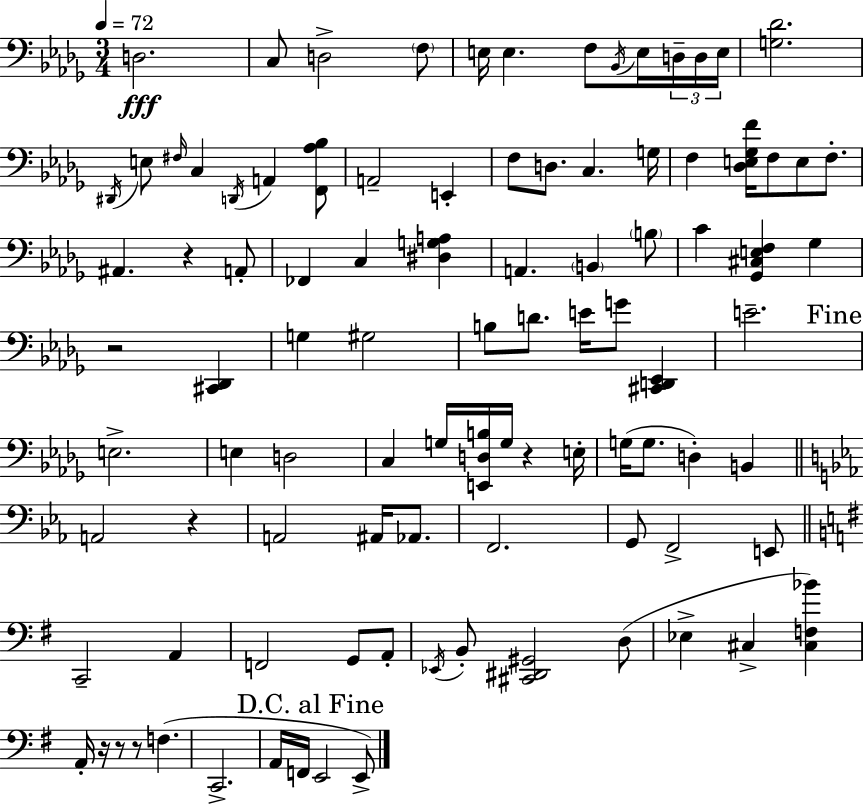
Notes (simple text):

D3/h. C3/e D3/h F3/e E3/s E3/q. F3/e {Bb2/s} E3/s 3(D3/s D3/s E3/s) [G3,Db4]/h. {D#2/s} E3/e {F#3/s} C3/q {D2/s} A2/q [F2,Ab3,Bb3]/e A2/h E2/q F3/e D3/e. C3/q. G3/s F3/q [Db3,E3,Gb3,F4]/s F3/e E3/e F3/e. A#2/q. R/q A2/e Fb2/q C3/q [D#3,G3,A3]/q A2/q. B2/q B3/e C4/q [Gb2,C#3,E3,F3]/q Gb3/q R/h [C#2,Db2]/q G3/q G#3/h B3/e D4/e. E4/s G4/e [C#2,D2,Eb2]/q E4/h. E3/h. E3/q D3/h C3/q G3/s [E2,D3,B3]/s G3/s R/q E3/s G3/s G3/e. D3/q B2/q A2/h R/q A2/h A#2/s Ab2/e. F2/h. G2/e F2/h E2/e C2/h A2/q F2/h G2/e A2/e {Eb2/s} B2/e [C#2,D#2,G#2]/h D3/e Eb3/q C#3/q [C#3,F3,Bb4]/q A2/s R/s R/e R/e F3/q. C2/h. A2/s F2/s E2/h E2/e